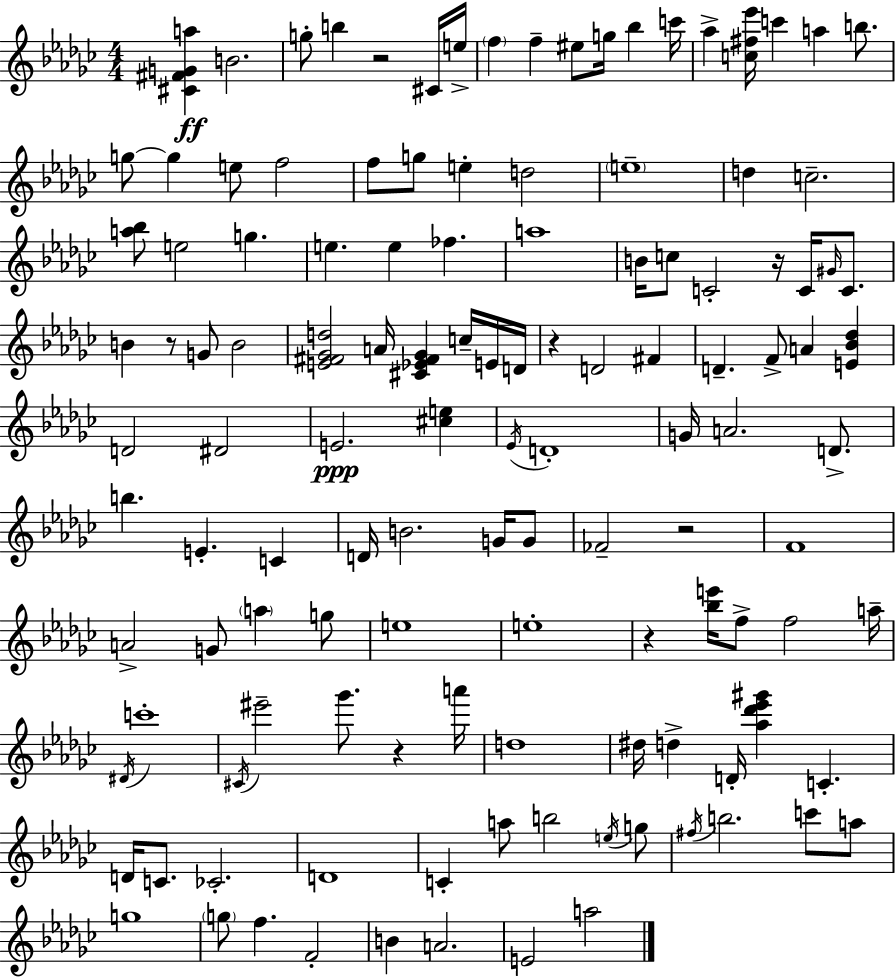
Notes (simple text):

[C#4,F#4,G4,A5]/q B4/h. G5/e B5/q R/h C#4/s E5/s F5/q F5/q E#5/e G5/s Bb5/q C6/s Ab5/q [C5,F#5,Eb6]/s C6/q A5/q B5/e. G5/e G5/q E5/e F5/h F5/e G5/e E5/q D5/h E5/w D5/q C5/h. [A5,Bb5]/e E5/h G5/q. E5/q. E5/q Fb5/q. A5/w B4/s C5/e C4/h R/s C4/s {G#4/s} C4/e. B4/q R/e G4/e B4/h [E4,F#4,Gb4,D5]/h A4/s [C#4,Eb4,F#4,Gb4]/q C5/s E4/s D4/s R/q D4/h F#4/q D4/q. F4/e A4/q [E4,Bb4,Db5]/q D4/h D#4/h E4/h. [C#5,E5]/q {Eb4/s} D4/w G4/s A4/h. D4/e. B5/q. E4/q. C4/q D4/s B4/h. G4/s G4/e Fb4/h R/h F4/w A4/h G4/e A5/q G5/e E5/w E5/w R/q [Bb5,E6]/s F5/e F5/h A5/s {D#4/s} C6/w {C#4/s} E#6/h Gb6/e. R/q A6/s D5/w D#5/s D5/q D4/s [Ab5,Db6,Eb6,G#6]/q C4/q. D4/s C4/e. Cb4/h. D4/w C4/q A5/e B5/h {E5/s} G5/e {F#5/s} B5/h. C6/e A5/e G5/w G5/e F5/q. F4/h B4/q A4/h. E4/h A5/h